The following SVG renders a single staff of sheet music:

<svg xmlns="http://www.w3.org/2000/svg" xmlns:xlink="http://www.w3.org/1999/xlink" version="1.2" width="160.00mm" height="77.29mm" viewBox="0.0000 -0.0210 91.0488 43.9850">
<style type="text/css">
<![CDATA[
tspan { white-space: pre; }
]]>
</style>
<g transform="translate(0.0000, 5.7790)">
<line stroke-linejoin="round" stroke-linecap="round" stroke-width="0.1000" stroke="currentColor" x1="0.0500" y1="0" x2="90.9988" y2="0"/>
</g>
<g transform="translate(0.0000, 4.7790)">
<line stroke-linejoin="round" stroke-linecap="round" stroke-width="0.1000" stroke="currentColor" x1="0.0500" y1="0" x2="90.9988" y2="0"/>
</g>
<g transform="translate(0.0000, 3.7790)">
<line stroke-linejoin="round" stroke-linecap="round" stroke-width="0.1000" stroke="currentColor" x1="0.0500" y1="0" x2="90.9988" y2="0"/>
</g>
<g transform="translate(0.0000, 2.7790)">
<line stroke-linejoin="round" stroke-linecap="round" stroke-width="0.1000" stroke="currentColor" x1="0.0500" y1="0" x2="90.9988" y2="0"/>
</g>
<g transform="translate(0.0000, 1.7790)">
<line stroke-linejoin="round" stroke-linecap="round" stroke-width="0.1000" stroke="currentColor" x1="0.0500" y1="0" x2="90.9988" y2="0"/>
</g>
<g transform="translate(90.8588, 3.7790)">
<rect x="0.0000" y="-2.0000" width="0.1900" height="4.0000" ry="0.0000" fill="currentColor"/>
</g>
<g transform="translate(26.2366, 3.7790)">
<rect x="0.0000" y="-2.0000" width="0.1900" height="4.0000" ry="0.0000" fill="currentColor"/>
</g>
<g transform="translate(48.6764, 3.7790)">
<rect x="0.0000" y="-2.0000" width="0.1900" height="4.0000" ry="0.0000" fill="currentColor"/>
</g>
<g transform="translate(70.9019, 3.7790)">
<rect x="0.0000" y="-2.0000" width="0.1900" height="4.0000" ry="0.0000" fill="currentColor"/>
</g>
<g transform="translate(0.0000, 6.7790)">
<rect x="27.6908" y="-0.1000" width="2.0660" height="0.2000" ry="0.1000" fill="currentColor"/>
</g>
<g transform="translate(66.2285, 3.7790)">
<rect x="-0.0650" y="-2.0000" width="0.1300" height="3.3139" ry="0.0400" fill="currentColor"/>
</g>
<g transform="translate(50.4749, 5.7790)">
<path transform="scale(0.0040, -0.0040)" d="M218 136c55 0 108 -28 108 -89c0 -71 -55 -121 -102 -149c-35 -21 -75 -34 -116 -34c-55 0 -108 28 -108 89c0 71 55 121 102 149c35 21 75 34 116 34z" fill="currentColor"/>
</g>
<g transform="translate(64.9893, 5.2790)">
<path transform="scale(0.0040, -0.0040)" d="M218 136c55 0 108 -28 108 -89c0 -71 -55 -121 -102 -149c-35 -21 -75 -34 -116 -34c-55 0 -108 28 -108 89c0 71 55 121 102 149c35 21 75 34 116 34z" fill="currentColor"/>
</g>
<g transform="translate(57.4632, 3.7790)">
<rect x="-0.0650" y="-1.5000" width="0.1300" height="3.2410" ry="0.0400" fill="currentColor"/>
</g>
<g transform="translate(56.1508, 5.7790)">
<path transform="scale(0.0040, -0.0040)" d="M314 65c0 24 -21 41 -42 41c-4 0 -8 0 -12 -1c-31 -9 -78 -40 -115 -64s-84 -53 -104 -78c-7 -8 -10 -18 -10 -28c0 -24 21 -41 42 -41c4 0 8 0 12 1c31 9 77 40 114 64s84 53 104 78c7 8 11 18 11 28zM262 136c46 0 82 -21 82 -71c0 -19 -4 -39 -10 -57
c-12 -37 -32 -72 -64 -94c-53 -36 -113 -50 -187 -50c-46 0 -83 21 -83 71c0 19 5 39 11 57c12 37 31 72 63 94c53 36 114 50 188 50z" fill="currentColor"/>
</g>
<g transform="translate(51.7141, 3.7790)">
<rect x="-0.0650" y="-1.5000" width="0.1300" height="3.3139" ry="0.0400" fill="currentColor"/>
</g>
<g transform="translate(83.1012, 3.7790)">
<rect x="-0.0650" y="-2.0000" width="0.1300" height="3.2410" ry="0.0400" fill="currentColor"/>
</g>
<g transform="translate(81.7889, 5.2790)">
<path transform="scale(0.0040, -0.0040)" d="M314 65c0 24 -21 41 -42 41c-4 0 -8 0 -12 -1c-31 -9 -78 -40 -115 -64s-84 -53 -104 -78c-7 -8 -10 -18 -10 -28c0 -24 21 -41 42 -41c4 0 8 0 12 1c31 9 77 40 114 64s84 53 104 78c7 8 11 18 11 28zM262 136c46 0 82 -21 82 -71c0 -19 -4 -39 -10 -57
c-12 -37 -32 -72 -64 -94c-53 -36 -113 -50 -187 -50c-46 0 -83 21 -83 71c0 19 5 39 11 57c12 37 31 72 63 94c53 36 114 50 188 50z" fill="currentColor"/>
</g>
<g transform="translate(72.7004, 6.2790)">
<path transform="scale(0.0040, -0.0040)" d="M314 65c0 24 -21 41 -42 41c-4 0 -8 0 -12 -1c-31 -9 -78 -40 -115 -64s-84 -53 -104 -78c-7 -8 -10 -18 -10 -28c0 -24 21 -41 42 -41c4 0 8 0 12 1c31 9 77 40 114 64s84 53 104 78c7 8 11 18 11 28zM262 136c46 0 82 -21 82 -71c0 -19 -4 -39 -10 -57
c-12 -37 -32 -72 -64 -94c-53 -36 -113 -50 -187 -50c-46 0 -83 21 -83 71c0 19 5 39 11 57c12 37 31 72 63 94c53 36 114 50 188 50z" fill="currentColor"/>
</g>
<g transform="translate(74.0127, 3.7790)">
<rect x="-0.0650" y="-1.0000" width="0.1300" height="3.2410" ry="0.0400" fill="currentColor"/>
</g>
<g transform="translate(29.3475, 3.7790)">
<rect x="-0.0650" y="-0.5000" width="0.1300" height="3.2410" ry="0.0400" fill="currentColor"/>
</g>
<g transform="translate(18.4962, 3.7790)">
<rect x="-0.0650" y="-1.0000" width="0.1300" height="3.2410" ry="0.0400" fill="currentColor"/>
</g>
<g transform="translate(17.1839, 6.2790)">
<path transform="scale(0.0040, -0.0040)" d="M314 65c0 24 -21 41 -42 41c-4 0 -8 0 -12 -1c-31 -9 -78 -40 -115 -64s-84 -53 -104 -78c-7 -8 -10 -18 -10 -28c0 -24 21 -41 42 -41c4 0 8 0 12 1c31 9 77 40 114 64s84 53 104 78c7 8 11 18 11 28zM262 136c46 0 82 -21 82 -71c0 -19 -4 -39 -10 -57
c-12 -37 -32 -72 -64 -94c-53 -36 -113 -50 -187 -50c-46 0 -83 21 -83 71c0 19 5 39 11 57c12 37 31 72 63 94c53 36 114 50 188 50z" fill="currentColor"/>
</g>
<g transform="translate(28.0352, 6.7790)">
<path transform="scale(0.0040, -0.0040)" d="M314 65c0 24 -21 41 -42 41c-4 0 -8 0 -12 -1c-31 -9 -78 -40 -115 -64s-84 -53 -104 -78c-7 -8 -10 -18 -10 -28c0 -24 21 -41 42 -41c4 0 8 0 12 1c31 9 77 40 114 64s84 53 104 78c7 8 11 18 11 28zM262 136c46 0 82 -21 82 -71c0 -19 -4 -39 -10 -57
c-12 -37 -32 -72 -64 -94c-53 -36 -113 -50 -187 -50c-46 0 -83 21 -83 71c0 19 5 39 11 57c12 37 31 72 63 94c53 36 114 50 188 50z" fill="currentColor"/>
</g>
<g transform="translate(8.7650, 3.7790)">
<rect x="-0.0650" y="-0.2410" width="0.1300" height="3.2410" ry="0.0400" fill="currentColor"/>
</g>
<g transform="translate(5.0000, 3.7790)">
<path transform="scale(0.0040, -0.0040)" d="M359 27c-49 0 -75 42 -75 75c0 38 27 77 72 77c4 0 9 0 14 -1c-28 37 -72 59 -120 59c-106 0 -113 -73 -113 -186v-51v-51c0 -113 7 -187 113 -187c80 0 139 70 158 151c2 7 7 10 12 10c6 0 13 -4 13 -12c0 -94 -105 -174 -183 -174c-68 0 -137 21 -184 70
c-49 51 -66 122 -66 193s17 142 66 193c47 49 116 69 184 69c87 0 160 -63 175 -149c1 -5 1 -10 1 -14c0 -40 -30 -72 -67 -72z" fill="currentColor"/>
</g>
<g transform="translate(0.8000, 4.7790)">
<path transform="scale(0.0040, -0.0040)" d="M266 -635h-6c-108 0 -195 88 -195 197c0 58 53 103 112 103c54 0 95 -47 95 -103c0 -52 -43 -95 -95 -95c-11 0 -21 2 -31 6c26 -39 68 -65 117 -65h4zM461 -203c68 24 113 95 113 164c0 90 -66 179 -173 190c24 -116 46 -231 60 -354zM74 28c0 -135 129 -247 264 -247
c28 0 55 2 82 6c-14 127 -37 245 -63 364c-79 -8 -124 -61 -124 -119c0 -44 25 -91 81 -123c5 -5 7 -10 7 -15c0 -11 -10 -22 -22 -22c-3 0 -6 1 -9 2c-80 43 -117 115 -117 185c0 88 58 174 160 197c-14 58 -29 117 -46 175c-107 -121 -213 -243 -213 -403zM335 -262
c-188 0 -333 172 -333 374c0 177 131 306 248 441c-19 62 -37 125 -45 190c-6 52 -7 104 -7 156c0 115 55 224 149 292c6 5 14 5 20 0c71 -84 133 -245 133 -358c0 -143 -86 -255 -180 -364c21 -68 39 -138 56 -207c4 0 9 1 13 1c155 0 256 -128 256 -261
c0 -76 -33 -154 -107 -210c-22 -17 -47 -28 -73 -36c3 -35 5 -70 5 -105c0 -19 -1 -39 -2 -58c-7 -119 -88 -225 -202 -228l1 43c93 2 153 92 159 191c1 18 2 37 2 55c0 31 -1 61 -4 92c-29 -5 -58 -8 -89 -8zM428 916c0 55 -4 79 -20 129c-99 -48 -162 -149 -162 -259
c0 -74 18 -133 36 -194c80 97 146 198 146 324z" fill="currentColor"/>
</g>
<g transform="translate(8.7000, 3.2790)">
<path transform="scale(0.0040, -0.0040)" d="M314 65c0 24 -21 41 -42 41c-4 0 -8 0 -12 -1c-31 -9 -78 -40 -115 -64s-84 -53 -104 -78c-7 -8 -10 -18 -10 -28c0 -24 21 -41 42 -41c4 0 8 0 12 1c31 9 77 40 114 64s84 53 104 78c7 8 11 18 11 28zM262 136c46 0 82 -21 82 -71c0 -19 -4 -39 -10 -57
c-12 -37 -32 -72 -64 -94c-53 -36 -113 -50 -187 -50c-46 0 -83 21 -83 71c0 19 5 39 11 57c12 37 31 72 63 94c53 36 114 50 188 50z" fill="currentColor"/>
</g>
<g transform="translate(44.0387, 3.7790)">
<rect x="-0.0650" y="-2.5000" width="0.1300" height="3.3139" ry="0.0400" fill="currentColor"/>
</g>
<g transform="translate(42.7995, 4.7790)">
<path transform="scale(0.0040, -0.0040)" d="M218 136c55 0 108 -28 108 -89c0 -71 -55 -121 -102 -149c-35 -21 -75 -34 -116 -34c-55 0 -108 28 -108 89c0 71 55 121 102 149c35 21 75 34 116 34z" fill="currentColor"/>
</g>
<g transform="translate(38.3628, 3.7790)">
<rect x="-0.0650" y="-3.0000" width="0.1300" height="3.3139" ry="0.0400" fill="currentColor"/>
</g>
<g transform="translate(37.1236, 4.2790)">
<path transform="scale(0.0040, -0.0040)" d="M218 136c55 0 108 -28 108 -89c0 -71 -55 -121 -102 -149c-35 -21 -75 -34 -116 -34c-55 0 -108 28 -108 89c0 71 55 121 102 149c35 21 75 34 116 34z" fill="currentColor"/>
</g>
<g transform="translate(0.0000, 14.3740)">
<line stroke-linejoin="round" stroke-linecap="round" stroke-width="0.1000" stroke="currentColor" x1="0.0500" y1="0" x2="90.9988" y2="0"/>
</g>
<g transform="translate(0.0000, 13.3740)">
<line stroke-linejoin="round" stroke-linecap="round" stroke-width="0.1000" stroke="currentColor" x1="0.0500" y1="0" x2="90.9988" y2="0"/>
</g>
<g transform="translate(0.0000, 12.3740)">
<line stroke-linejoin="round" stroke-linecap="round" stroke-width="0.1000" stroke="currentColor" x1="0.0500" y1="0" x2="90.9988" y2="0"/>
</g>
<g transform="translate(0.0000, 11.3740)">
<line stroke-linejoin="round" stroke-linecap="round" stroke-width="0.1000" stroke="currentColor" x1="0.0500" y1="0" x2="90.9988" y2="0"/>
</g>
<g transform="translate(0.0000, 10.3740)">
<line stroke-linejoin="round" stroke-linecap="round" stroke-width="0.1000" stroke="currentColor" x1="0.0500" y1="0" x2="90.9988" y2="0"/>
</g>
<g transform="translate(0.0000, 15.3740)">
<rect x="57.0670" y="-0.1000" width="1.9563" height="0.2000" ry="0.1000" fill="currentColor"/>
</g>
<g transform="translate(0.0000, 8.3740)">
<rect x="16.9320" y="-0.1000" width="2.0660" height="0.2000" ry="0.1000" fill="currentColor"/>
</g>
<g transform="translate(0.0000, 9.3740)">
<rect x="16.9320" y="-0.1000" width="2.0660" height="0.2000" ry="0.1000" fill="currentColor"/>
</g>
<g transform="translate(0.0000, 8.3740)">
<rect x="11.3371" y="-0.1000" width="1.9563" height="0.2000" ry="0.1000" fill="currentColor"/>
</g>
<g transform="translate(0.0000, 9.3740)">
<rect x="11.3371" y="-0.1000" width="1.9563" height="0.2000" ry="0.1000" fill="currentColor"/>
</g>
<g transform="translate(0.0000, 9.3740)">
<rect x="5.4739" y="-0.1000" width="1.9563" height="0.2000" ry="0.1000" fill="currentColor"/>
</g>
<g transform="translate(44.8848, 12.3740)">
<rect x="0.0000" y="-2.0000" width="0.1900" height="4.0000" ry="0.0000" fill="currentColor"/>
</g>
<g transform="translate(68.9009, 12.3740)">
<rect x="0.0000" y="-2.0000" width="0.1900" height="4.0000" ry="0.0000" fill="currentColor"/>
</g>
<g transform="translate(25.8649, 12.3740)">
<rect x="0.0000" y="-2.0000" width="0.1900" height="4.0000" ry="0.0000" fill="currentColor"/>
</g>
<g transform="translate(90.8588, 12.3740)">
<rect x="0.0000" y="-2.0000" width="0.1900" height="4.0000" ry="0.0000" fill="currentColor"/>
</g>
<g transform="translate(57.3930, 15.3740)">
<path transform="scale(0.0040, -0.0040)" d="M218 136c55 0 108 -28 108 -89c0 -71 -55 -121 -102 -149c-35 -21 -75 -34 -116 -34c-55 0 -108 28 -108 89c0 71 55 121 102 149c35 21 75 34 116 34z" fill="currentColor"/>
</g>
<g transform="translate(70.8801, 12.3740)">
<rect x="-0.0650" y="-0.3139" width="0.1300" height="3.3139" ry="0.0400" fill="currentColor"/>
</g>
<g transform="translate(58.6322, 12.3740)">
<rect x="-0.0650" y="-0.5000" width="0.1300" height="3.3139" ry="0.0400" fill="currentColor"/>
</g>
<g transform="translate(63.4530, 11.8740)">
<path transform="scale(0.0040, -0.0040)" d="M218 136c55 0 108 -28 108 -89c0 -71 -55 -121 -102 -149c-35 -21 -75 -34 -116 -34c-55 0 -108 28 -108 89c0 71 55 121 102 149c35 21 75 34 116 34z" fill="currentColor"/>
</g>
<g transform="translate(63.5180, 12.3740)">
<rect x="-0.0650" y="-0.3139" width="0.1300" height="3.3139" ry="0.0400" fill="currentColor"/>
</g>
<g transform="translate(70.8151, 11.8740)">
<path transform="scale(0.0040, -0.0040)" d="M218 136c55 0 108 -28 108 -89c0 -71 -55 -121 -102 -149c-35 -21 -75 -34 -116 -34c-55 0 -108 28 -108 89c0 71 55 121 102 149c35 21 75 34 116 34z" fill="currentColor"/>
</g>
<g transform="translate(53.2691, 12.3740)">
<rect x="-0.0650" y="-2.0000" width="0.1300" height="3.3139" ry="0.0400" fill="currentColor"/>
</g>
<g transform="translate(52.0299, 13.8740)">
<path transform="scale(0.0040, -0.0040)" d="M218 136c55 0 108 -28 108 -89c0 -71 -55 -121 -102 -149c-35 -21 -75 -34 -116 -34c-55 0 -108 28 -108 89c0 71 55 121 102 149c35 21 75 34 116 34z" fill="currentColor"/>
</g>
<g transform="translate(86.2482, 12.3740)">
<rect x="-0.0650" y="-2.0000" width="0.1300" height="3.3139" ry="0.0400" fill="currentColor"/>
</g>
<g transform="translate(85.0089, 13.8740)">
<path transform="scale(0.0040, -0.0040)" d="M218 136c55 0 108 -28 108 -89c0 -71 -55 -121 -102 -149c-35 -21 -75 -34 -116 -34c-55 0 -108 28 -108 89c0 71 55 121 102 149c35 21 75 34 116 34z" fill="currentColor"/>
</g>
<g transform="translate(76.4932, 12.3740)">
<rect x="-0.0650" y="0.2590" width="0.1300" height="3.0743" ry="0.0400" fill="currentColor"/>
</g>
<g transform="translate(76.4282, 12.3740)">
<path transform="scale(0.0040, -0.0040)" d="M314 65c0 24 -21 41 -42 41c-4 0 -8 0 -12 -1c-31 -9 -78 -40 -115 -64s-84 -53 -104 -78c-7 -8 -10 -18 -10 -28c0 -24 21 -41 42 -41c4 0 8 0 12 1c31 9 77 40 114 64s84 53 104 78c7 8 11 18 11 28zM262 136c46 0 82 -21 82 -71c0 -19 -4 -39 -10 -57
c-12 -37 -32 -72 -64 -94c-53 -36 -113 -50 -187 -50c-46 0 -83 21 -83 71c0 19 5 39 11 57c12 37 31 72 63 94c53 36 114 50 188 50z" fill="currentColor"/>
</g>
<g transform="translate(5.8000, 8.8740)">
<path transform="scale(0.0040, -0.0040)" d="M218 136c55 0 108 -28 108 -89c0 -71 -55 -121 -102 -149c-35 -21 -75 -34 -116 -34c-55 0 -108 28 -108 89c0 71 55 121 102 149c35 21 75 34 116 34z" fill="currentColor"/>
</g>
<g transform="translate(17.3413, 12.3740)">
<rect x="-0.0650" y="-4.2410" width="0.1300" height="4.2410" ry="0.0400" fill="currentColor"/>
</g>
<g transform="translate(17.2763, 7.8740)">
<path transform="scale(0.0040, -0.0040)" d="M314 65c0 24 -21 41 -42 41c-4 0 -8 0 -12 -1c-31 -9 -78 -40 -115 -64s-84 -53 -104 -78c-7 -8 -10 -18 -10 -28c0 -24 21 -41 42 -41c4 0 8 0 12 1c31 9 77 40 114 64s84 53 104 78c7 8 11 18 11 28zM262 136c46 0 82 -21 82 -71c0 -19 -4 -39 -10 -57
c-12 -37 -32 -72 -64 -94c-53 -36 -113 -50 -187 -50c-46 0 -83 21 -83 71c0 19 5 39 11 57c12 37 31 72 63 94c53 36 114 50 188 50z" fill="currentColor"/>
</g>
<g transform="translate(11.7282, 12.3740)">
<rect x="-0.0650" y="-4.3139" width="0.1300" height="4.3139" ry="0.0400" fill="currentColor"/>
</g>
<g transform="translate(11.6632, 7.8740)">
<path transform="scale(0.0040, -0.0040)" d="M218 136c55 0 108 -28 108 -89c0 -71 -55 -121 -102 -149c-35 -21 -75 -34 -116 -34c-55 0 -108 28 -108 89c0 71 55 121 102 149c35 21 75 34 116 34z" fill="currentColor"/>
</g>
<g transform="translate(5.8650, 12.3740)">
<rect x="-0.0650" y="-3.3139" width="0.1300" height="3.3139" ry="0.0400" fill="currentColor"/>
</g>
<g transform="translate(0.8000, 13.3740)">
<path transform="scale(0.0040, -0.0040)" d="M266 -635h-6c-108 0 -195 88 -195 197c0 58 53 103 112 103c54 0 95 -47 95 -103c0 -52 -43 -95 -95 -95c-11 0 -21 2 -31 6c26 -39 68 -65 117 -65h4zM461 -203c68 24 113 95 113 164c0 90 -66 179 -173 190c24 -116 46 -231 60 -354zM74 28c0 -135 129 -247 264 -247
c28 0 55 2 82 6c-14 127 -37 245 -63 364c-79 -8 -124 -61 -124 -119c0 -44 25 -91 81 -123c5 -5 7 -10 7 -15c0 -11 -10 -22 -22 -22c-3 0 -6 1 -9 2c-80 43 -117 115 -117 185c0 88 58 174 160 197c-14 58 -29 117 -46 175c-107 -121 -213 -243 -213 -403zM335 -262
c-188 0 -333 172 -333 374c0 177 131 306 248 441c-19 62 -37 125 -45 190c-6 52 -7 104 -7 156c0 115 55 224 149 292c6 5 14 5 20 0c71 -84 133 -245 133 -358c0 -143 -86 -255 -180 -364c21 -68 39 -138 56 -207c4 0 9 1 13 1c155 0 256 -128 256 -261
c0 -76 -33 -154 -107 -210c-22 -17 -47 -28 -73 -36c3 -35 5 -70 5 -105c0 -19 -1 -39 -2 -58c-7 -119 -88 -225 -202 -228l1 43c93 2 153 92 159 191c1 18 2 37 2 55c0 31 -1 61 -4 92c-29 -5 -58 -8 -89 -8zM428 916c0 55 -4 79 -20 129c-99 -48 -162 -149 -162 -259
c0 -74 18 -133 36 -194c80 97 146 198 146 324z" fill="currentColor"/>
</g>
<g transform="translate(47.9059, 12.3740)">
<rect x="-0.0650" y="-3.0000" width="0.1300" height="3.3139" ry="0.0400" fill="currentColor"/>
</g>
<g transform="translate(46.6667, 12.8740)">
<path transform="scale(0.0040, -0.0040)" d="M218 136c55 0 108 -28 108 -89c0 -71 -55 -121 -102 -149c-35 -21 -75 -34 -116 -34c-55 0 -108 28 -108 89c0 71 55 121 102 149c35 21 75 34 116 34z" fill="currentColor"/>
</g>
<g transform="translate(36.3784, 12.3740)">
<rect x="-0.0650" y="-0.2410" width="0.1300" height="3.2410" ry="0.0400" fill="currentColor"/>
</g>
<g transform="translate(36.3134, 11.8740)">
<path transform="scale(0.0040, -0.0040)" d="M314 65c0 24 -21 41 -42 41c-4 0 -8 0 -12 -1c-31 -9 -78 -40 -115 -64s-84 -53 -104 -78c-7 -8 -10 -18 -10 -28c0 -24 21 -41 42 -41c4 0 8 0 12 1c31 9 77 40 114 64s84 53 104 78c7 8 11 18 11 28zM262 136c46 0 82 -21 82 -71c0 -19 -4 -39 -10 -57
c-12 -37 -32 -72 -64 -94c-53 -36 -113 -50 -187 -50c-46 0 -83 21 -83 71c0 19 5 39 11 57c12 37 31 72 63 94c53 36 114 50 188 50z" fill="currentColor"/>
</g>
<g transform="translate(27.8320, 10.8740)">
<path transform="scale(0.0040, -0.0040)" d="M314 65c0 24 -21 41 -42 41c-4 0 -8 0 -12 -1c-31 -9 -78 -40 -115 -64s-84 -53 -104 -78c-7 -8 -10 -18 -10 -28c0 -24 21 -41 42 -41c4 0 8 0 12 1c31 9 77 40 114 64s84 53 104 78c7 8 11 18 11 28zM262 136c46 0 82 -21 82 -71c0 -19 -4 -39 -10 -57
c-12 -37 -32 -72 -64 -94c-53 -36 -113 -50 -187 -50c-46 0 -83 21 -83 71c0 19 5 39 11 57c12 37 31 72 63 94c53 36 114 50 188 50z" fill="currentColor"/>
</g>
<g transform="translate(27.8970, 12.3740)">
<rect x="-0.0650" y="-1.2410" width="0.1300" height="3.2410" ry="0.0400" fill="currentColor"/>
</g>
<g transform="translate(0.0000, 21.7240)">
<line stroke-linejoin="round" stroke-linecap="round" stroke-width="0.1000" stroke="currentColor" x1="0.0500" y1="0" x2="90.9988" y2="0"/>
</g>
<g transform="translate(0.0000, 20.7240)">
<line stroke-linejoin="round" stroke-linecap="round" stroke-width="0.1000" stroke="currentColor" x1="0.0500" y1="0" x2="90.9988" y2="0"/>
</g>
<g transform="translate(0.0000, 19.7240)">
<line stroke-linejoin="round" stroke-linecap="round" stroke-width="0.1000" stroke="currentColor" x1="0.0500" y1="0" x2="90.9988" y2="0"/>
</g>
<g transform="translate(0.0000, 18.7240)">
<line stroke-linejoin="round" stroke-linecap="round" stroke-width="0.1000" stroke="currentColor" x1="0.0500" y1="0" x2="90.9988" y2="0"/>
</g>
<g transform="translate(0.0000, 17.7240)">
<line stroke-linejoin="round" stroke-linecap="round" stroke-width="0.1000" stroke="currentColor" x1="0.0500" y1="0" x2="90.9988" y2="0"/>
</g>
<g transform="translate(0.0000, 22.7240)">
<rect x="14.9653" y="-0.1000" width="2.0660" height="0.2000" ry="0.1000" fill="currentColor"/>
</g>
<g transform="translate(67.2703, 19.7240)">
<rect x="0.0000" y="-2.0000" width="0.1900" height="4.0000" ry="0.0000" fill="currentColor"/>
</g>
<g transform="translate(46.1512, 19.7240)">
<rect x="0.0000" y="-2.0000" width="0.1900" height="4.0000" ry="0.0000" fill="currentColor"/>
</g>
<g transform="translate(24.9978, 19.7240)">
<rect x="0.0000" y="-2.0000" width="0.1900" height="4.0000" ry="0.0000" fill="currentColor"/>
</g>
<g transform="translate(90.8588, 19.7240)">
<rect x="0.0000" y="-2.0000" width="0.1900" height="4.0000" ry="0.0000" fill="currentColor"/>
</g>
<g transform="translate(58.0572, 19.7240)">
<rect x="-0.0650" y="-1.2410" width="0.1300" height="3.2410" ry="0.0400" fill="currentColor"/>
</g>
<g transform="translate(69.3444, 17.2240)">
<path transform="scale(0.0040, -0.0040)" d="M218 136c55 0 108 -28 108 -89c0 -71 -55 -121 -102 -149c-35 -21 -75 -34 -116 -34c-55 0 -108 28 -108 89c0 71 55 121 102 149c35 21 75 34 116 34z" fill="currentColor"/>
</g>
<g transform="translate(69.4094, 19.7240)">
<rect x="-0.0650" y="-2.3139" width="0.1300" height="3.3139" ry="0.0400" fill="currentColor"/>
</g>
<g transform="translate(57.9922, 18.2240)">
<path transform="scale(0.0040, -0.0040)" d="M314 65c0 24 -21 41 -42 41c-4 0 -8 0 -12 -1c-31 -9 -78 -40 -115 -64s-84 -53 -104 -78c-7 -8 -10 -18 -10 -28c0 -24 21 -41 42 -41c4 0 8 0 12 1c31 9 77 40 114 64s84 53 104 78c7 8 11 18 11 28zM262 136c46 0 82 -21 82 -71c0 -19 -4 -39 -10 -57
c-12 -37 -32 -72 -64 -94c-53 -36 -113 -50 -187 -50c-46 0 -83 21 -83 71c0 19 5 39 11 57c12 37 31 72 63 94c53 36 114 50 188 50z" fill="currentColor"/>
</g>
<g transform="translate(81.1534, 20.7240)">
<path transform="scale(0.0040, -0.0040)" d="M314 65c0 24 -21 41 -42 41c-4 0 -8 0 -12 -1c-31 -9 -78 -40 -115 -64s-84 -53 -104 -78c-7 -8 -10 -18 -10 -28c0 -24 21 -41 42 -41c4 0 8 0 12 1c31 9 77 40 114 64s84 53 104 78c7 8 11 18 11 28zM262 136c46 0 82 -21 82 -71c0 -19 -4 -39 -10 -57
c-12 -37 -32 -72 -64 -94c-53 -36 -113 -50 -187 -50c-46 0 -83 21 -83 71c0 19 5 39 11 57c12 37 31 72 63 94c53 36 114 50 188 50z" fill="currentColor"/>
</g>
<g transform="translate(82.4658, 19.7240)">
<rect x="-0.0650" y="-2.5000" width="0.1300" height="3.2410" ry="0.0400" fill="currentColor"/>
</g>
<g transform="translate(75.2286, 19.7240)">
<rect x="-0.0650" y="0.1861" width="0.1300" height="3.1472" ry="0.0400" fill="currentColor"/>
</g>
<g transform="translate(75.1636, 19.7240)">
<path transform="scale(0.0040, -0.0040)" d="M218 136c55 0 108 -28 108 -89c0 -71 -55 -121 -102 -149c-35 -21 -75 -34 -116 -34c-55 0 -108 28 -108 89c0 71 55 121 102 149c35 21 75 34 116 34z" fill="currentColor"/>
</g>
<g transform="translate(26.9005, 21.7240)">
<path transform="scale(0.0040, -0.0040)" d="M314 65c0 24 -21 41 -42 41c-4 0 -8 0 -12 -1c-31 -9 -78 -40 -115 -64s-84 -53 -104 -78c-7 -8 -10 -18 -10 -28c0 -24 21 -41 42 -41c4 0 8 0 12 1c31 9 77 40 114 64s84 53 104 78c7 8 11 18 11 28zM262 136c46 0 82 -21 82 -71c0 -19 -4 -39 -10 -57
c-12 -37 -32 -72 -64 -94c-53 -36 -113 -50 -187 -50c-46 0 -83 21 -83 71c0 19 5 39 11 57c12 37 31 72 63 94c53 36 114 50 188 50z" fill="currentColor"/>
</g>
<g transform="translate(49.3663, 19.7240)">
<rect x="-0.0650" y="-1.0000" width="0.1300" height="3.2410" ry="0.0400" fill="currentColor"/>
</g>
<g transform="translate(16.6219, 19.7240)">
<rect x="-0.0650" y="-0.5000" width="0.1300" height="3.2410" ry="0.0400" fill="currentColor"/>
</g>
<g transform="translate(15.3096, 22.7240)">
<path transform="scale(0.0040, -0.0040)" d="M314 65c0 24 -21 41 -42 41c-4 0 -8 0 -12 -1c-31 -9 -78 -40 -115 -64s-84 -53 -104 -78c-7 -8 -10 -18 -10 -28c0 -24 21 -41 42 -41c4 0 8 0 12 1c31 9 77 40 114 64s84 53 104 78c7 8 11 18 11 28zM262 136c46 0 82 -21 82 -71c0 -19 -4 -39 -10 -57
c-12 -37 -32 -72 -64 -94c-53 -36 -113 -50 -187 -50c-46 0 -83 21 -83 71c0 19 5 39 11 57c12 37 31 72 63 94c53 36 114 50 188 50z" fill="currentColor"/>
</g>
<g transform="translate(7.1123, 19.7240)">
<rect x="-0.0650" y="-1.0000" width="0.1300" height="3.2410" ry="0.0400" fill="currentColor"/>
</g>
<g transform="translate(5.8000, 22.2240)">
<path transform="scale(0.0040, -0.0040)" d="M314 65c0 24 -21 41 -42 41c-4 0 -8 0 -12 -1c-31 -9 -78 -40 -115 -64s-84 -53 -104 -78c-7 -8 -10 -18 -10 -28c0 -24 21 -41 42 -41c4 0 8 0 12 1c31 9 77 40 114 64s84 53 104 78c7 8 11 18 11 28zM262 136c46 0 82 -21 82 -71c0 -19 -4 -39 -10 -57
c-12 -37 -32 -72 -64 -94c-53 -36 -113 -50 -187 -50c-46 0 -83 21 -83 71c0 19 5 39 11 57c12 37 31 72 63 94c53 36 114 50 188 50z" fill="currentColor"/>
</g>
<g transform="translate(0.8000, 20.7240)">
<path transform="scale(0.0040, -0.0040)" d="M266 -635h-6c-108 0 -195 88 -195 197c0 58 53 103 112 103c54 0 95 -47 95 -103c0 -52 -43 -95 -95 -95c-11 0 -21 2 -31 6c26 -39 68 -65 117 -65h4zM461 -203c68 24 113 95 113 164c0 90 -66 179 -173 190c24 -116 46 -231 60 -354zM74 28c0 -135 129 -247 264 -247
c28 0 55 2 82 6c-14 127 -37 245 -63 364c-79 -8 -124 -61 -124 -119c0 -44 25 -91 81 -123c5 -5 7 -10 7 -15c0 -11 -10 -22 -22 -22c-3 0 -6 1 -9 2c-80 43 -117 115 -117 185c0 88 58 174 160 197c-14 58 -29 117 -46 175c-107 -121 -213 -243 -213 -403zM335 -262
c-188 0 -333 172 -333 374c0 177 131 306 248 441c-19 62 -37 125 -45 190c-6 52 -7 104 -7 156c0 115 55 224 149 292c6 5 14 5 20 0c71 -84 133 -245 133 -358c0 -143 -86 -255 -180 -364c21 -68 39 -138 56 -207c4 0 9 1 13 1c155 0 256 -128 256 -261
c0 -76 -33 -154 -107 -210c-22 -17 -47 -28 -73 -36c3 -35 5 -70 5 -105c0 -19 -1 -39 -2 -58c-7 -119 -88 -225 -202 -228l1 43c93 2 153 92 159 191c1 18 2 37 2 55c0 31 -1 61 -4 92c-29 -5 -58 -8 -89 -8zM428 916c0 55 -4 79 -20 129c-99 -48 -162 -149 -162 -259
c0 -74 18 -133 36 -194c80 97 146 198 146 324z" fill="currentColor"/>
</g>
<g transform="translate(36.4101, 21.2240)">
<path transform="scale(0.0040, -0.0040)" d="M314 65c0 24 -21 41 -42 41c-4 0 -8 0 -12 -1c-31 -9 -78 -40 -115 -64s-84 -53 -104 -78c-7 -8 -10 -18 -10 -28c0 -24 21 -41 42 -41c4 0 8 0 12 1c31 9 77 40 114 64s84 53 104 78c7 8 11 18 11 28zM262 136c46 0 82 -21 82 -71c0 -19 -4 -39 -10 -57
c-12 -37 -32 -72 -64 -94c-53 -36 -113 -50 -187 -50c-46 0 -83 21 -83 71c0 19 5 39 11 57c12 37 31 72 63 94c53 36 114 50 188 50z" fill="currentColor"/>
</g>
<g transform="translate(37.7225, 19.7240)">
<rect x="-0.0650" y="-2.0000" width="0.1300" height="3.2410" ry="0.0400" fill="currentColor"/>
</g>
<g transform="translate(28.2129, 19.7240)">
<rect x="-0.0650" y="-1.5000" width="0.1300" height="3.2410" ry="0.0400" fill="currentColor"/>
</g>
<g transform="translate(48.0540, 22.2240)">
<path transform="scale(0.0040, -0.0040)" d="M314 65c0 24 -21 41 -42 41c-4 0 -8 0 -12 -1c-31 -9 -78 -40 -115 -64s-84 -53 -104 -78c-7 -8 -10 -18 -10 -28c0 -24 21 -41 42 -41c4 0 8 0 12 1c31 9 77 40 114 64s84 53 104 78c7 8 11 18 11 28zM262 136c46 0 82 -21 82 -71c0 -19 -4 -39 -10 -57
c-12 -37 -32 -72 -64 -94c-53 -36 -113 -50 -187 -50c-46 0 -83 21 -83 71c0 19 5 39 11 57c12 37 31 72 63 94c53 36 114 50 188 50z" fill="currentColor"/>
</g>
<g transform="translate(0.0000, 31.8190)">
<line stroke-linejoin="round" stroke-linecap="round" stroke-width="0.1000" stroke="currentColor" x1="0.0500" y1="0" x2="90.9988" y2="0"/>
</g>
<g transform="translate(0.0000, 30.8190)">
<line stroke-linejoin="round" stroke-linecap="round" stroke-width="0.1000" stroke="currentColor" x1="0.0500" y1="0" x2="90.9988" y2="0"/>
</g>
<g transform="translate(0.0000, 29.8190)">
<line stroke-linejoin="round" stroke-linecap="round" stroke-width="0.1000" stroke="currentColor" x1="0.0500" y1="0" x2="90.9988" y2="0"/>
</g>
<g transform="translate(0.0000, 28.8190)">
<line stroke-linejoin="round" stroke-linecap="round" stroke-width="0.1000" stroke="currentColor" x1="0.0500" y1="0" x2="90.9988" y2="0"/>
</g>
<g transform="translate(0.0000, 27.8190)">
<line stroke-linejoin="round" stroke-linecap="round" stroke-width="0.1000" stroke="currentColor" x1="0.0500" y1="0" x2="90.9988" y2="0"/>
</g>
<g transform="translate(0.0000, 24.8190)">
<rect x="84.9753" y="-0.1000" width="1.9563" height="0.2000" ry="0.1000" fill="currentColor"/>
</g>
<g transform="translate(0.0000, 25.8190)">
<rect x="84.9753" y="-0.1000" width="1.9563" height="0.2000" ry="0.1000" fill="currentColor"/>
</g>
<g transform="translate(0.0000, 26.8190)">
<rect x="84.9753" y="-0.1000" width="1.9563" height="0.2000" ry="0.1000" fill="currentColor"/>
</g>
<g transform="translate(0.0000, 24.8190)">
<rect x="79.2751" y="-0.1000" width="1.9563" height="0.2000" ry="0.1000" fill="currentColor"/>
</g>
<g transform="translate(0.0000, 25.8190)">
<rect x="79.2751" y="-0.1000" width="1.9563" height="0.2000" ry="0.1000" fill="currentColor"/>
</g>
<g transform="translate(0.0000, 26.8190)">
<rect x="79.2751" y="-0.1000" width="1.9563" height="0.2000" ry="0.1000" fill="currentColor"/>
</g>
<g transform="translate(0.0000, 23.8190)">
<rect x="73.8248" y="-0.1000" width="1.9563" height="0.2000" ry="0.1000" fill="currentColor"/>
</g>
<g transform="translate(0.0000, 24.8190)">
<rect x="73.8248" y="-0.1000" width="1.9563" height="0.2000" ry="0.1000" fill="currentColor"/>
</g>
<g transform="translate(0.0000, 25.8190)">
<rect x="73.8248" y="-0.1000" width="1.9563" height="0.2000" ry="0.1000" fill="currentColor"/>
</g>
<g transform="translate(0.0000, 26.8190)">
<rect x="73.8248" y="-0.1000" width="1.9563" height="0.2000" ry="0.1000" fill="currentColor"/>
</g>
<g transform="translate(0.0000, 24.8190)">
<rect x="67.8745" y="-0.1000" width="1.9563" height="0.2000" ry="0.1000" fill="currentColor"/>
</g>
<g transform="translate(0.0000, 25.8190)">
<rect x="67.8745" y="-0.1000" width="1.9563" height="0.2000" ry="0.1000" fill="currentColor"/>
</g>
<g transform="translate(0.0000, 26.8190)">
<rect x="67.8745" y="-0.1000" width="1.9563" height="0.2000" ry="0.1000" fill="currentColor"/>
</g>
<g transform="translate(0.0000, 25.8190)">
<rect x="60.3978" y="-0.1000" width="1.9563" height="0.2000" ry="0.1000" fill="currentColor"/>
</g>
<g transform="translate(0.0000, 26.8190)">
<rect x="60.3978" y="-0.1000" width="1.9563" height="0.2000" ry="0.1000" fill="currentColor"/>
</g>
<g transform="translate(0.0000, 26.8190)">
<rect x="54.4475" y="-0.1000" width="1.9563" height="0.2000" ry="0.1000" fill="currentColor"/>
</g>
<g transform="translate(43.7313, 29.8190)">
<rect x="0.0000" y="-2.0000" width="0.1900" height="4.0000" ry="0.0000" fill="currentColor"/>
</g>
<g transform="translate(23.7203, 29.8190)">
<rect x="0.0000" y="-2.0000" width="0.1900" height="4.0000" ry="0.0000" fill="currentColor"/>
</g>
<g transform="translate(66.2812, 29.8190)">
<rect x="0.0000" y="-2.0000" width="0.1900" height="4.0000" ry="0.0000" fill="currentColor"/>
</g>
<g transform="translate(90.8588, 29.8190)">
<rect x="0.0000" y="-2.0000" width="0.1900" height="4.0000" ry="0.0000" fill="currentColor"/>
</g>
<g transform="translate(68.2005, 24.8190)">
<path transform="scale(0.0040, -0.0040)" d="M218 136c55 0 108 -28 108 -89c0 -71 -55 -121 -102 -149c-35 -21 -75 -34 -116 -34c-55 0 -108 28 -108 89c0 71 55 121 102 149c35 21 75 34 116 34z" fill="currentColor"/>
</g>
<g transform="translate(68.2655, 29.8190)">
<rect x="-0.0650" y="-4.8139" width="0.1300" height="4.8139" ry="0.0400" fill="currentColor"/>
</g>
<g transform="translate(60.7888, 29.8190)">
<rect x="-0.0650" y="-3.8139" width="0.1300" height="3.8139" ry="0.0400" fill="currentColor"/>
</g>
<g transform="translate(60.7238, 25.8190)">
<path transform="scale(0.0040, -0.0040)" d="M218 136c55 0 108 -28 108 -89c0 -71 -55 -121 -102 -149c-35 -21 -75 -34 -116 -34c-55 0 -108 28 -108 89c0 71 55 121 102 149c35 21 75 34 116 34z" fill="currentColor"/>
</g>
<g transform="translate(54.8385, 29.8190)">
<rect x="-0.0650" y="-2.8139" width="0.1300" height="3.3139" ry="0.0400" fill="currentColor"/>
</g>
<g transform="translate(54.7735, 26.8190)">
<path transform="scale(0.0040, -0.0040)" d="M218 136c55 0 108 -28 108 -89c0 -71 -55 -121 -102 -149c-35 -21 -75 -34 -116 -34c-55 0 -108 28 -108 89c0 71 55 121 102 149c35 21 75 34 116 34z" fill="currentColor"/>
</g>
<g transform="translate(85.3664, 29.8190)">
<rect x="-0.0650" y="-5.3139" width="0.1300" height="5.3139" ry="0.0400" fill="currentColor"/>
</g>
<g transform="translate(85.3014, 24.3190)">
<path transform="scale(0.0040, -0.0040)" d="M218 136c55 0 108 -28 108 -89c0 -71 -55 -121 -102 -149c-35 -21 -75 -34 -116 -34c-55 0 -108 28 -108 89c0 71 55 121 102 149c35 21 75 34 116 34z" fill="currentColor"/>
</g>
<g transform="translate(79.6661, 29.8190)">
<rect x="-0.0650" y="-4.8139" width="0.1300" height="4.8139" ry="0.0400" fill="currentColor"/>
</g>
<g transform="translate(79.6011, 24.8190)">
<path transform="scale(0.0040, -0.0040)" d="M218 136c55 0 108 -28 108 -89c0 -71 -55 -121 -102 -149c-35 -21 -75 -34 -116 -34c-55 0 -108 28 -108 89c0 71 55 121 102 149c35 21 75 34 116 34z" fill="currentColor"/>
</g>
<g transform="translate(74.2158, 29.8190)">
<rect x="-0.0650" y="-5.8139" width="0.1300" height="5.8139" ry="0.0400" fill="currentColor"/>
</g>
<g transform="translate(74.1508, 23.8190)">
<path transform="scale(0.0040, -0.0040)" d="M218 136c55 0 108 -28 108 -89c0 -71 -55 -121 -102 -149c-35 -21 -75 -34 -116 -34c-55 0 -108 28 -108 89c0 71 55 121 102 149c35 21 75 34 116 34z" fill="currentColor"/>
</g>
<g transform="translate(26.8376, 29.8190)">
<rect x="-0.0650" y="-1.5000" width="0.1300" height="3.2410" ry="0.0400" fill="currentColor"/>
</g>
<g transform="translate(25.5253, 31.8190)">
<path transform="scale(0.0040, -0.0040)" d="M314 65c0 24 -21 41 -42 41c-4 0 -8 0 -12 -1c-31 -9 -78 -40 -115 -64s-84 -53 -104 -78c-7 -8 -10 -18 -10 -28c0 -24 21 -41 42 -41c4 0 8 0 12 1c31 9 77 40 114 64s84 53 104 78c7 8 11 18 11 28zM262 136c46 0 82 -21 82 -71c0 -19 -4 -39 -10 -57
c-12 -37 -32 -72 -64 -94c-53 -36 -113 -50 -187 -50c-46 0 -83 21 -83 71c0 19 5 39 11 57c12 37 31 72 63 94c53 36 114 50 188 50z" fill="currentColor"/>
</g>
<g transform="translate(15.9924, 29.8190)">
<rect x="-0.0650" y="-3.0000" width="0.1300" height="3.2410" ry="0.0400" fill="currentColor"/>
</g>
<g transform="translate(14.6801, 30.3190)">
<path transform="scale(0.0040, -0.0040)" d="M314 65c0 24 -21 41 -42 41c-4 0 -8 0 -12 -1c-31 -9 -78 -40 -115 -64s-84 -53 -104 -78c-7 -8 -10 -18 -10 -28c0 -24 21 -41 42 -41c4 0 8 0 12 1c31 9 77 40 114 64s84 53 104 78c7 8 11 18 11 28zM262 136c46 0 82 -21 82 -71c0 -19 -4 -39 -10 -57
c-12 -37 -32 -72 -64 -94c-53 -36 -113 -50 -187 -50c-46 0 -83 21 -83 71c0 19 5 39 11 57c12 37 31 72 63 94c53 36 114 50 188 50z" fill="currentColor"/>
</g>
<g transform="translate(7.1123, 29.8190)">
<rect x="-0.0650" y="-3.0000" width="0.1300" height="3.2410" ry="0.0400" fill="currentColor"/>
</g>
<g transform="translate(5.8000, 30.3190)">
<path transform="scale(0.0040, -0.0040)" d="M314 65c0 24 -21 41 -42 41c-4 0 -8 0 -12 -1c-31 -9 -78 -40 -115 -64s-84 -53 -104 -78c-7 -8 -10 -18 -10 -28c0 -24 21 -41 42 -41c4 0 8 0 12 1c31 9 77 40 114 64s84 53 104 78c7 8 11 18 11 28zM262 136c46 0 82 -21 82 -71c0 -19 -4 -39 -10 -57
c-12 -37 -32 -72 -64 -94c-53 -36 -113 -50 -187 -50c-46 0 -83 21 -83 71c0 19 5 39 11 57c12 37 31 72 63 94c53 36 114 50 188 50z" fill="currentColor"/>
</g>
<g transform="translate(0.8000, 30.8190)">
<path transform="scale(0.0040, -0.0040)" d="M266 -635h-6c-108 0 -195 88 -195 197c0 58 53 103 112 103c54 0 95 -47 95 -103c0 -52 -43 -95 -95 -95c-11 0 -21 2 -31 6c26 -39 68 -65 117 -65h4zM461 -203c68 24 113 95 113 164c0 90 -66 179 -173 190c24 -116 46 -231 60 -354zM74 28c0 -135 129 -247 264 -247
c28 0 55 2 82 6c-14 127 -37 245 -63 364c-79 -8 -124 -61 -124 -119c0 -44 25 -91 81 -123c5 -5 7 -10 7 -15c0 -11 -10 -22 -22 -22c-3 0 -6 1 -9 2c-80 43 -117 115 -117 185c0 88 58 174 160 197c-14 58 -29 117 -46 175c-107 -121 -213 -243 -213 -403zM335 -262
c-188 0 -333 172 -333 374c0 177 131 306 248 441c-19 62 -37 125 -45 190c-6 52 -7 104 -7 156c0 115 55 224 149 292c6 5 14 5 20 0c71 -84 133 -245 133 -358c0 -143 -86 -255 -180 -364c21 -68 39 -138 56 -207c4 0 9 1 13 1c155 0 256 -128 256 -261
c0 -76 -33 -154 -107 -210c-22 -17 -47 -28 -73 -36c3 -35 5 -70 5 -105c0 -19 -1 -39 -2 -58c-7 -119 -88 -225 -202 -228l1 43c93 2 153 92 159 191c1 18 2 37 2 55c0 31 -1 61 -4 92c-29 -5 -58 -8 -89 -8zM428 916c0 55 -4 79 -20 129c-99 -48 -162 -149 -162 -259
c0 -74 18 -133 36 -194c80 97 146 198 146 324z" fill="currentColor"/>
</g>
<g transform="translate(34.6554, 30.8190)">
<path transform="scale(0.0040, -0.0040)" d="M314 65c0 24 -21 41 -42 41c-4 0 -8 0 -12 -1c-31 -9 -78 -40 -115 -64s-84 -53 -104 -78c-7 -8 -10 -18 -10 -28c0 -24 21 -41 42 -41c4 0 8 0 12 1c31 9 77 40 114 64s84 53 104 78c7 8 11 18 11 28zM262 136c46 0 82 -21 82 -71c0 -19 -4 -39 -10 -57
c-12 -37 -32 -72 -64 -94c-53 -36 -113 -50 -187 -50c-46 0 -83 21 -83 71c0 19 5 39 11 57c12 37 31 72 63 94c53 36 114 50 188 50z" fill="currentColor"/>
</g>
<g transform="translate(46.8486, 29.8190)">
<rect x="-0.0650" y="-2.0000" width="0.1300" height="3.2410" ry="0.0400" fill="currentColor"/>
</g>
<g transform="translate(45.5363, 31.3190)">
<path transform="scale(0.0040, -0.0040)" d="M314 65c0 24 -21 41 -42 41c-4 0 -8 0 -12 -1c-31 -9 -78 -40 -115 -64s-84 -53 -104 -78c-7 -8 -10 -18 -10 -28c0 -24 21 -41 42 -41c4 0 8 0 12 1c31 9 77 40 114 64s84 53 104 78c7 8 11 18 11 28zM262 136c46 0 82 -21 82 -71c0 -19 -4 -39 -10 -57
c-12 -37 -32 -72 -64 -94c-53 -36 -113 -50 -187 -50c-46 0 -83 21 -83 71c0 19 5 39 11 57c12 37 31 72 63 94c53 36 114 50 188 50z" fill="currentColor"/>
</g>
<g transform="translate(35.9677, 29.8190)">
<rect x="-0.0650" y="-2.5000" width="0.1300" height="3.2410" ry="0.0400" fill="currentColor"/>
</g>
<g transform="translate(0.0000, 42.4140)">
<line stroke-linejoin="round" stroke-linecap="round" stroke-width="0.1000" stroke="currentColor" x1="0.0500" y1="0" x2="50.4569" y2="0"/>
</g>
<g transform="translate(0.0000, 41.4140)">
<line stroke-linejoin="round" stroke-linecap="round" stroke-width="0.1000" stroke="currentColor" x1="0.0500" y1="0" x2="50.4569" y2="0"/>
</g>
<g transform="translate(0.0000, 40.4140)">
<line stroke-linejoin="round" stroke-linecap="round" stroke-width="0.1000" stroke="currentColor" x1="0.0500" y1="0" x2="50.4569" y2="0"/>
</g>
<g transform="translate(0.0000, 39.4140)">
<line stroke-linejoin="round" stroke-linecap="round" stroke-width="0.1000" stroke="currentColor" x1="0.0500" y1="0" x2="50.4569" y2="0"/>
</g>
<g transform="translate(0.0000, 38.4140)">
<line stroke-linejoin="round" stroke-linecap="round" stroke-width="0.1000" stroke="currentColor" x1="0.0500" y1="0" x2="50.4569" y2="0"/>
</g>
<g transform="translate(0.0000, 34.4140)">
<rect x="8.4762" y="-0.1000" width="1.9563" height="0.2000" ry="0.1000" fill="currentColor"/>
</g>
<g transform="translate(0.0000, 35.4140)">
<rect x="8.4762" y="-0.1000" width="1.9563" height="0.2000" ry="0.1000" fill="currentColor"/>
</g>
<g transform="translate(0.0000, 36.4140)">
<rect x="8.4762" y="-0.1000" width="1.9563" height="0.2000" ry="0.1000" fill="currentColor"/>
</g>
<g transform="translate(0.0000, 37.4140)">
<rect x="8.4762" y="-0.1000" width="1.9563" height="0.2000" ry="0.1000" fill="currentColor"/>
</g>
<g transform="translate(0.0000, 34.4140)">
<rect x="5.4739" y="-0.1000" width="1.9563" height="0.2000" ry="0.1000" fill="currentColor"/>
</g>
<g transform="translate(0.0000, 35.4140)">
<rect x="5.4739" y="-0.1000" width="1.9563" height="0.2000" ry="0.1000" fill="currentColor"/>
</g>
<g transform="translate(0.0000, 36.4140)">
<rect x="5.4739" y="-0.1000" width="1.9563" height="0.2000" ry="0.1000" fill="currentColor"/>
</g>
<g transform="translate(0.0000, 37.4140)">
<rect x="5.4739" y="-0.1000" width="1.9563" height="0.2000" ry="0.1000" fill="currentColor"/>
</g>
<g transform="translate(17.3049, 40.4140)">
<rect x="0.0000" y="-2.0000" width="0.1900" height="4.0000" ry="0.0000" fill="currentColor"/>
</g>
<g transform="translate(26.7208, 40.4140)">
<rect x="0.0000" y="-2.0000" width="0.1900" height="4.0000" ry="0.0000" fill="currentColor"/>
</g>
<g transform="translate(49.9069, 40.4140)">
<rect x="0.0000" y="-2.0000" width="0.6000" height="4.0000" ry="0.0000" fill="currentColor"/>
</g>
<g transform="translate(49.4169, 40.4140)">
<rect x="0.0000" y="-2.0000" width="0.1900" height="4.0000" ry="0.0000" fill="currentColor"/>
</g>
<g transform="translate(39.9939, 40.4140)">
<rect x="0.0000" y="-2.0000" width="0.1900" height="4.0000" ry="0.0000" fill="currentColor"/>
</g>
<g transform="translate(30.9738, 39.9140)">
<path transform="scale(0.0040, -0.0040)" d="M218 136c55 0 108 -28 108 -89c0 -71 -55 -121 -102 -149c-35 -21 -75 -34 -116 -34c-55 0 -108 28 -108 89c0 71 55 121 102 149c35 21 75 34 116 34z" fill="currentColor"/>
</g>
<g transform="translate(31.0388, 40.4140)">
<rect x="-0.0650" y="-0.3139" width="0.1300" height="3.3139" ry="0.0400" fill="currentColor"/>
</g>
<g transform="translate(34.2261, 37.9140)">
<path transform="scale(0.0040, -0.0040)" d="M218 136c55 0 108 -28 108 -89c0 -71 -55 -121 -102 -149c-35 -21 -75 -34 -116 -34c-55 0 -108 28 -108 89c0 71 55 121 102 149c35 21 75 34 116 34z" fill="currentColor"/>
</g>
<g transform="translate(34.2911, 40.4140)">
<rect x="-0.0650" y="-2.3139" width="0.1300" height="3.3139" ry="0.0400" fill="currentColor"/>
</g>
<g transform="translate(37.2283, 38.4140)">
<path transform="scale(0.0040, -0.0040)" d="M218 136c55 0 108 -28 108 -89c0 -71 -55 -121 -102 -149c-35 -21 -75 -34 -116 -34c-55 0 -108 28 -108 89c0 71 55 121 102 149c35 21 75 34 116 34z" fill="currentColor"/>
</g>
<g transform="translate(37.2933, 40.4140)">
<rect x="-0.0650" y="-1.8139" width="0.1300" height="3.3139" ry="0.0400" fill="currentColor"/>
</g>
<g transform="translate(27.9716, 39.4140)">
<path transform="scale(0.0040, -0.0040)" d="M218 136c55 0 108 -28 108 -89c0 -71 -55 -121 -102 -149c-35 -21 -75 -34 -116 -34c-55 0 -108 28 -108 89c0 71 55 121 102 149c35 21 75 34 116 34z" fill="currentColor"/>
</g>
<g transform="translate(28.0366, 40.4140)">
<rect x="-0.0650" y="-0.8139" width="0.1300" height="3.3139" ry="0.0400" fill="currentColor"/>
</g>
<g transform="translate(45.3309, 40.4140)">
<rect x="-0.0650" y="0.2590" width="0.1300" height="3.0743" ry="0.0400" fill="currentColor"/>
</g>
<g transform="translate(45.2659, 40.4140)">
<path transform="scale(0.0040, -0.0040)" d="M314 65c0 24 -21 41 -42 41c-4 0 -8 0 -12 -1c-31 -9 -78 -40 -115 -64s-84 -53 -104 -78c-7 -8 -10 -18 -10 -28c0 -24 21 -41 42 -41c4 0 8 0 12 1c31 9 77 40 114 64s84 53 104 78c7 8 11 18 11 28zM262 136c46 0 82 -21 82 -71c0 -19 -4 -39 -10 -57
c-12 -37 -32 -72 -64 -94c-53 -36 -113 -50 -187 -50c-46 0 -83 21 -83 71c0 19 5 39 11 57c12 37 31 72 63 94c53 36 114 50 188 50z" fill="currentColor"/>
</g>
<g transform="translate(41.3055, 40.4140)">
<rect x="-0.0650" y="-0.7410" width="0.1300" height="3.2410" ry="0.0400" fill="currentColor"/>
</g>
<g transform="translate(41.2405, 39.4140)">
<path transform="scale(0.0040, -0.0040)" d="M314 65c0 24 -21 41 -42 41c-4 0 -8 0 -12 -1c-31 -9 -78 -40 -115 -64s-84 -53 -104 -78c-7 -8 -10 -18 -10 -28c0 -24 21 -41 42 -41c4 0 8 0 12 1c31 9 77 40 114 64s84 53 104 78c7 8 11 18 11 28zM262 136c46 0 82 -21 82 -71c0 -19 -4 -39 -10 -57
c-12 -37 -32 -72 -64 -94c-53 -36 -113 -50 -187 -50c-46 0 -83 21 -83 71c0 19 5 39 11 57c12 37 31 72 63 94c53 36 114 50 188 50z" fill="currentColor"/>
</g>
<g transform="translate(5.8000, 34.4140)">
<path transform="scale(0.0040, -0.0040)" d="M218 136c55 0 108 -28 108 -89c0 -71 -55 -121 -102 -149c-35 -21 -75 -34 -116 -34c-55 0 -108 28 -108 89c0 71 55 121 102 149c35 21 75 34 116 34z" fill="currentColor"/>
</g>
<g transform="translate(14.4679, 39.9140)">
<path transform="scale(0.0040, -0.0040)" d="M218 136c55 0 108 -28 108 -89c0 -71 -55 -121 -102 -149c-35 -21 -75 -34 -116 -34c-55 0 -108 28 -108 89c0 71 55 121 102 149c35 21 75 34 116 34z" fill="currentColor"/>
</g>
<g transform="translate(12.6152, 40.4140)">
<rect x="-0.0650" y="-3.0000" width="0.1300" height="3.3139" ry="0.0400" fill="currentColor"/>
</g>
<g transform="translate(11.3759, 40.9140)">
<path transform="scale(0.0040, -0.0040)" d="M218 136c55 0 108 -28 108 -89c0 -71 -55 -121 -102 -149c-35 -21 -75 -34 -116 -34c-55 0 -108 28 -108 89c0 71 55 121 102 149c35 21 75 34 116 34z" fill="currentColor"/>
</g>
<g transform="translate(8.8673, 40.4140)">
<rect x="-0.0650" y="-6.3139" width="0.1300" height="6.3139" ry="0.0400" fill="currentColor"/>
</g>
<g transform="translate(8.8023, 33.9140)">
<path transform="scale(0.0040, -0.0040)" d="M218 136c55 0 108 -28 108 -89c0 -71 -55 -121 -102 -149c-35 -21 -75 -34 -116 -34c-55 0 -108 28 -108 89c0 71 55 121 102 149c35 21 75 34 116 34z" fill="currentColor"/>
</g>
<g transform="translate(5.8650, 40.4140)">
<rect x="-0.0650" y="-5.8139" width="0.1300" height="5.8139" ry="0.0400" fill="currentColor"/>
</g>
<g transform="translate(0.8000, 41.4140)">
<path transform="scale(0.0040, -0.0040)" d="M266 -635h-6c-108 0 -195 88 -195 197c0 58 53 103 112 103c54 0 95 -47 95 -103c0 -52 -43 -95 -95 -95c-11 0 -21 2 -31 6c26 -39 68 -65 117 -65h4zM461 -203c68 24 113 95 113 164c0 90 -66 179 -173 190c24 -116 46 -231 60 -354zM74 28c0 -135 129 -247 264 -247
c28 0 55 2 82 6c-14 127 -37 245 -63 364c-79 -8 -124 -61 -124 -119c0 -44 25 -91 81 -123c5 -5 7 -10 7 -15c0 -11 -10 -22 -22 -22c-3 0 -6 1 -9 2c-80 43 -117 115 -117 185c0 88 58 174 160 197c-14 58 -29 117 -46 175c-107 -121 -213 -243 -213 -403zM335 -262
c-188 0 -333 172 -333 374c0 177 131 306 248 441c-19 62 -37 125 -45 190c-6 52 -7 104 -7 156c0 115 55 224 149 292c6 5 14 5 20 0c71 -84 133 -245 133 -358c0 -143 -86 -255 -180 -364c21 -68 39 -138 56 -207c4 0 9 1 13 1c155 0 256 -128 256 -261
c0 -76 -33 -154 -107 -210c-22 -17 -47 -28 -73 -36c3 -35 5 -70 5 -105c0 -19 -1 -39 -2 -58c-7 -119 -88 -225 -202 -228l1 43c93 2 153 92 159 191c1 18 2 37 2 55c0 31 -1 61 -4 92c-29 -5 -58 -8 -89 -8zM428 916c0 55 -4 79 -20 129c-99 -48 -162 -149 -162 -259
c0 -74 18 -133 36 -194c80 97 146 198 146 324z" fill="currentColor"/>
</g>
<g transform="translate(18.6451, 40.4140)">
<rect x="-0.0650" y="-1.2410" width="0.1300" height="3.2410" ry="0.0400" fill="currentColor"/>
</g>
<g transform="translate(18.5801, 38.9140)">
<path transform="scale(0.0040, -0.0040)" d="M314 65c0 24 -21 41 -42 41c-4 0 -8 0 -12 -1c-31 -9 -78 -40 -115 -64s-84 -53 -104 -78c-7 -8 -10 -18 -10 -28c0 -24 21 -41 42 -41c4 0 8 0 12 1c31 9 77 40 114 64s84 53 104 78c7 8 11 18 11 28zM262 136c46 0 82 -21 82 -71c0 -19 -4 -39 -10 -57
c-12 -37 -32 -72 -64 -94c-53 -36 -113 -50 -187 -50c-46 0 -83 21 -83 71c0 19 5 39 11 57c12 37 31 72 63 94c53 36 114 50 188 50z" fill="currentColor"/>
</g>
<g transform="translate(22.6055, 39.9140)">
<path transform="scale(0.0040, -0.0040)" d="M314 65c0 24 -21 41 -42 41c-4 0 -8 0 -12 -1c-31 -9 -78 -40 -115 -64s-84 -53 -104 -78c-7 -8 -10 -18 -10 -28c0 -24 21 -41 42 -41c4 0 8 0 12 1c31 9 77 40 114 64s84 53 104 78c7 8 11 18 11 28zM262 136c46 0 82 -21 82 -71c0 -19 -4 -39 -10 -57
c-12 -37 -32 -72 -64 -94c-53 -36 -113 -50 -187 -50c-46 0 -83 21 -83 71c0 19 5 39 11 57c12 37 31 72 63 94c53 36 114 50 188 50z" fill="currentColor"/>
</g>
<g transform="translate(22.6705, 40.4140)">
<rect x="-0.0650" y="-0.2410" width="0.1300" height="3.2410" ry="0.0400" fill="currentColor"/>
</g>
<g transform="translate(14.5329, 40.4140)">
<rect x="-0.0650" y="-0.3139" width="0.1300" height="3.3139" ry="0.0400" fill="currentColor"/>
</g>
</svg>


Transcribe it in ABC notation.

X:1
T:
M:C
L:1/8
K:C
c4 D4 | C4 A2 G2 | E2 E4 F2 | D4 F4 |
b2 d'2 d'4 | e4 c4 | A2 F2 C2 c2 | c2 B4 F2 |
D4 C4 | E4 F4 | D4 e4 | g2 B2 G4 |
A4 A4 | E4 G4 | F4 a2 c'2 | e'2 g'2 e'2 f'2 |
g'2 a'2 A2 c2 | e4 c4 | d2 c2 g2 f2 | d4 B4 |]